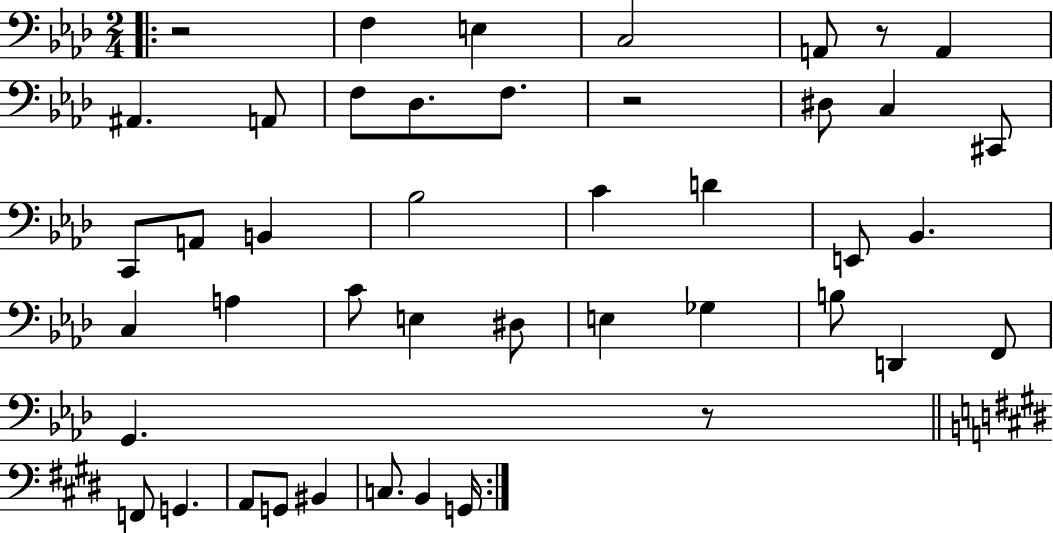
{
  \clef bass
  \numericTimeSignature
  \time 2/4
  \key aes \major
  \repeat volta 2 { \bar ".|:" r2 | f4 e4 | c2 | a,8 r8 a,4 | \break ais,4. a,8 | f8 des8. f8. | r2 | dis8 c4 cis,8 | \break c,8 a,8 b,4 | bes2 | c'4 d'4 | e,8 bes,4. | \break c4 a4 | c'8 e4 dis8 | e4 ges4 | b8 d,4 f,8 | \break g,4. r8 | \bar "||" \break \key e \major f,8 g,4. | a,8 g,8 bis,4 | c8. b,4 g,16 | }
}